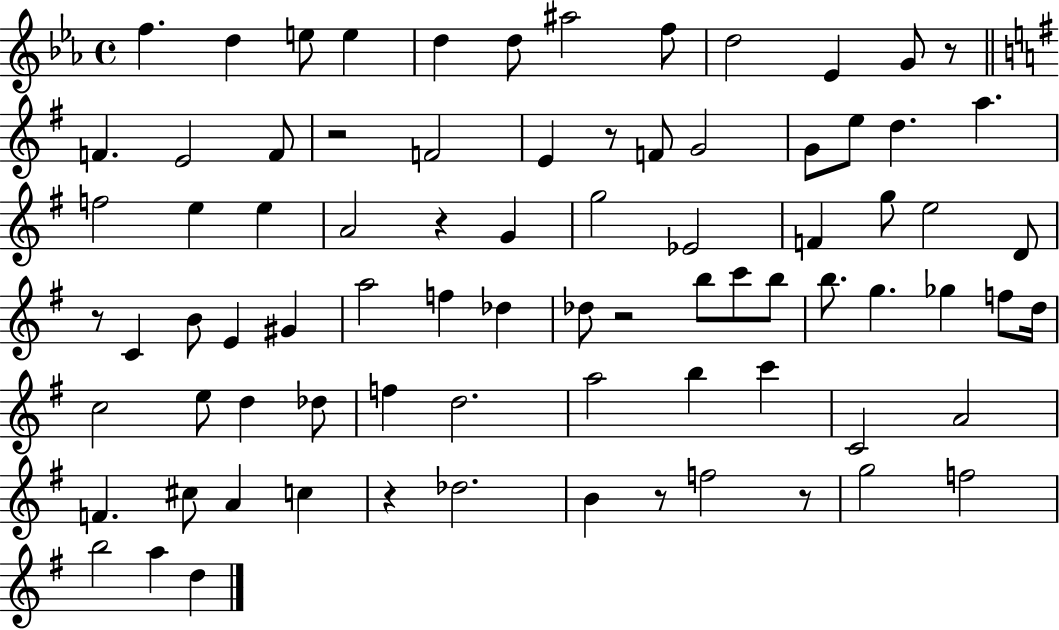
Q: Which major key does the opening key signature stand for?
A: Eb major